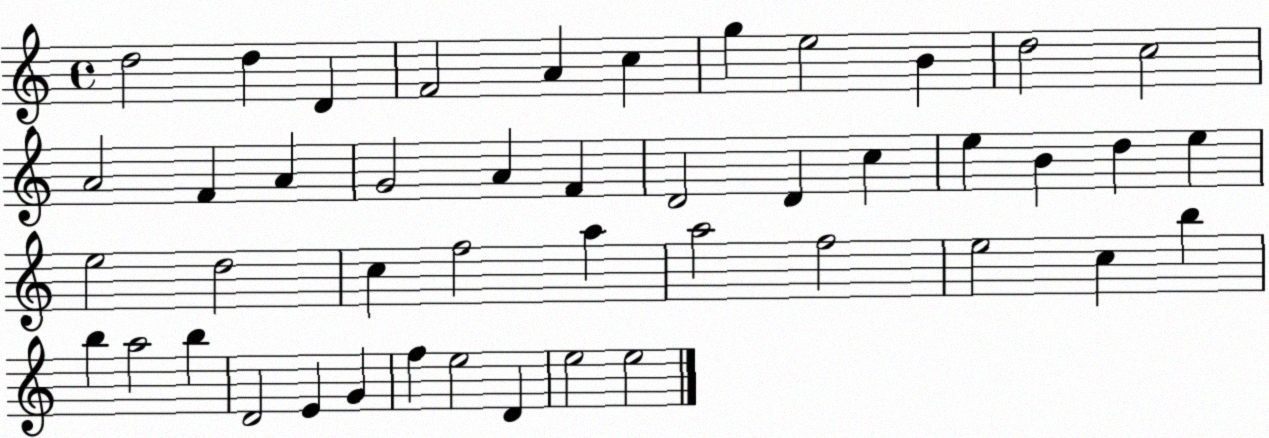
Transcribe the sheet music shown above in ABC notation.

X:1
T:
M:C
L:1/8
K:C
d4 d2 D2 | F4 A2 c2 | g2 e4 B2 | d4 c4 |
A4 F2 A2 | G4 A2 F2 | D4 D2 c2 | e2 B2 d2 e2 |
e4 d4 | c2 f4 a2 | a4 f4 | e4 c2 b2 |
b2 a4 b2 | D4 E2 G2 | f2 e4 D2 | e4 e4 |]